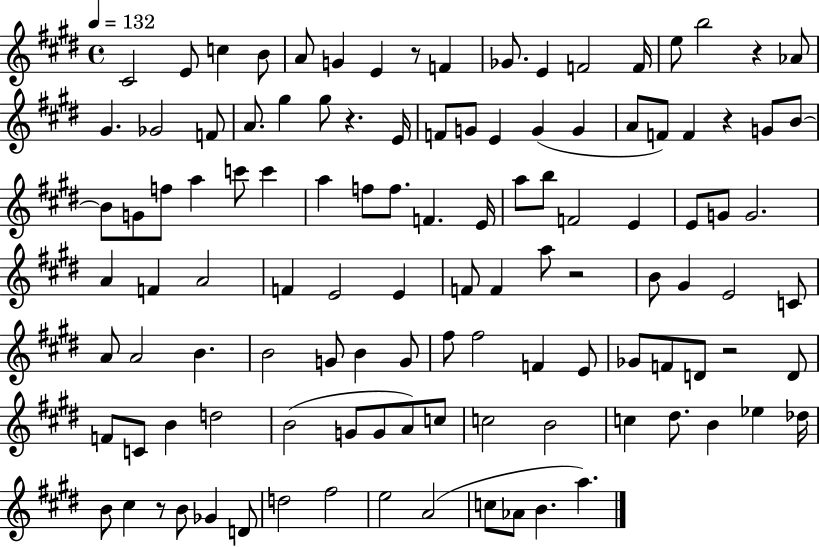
C#4/h E4/e C5/q B4/e A4/e G4/q E4/q R/e F4/q Gb4/e. E4/q F4/h F4/s E5/e B5/h R/q Ab4/e G#4/q. Gb4/h F4/e A4/e. G#5/q G#5/e R/q. E4/s F4/e G4/e E4/q G4/q G4/q A4/e F4/e F4/q R/q G4/e B4/e B4/e G4/e F5/e A5/q C6/e C6/q A5/q F5/e F5/e. F4/q. E4/s A5/e B5/e F4/h E4/q E4/e G4/e G4/h. A4/q F4/q A4/h F4/q E4/h E4/q F4/e F4/q A5/e R/h B4/e G#4/q E4/h C4/e A4/e A4/h B4/q. B4/h G4/e B4/q G4/e F#5/e F#5/h F4/q E4/e Gb4/e F4/e D4/e R/h D4/e F4/e C4/e B4/q D5/h B4/h G4/e G4/e A4/e C5/e C5/h B4/h C5/q D#5/e. B4/q Eb5/q Db5/s B4/e C#5/q R/e B4/e Gb4/q D4/e D5/h F#5/h E5/h A4/h C5/e Ab4/e B4/q. A5/q.